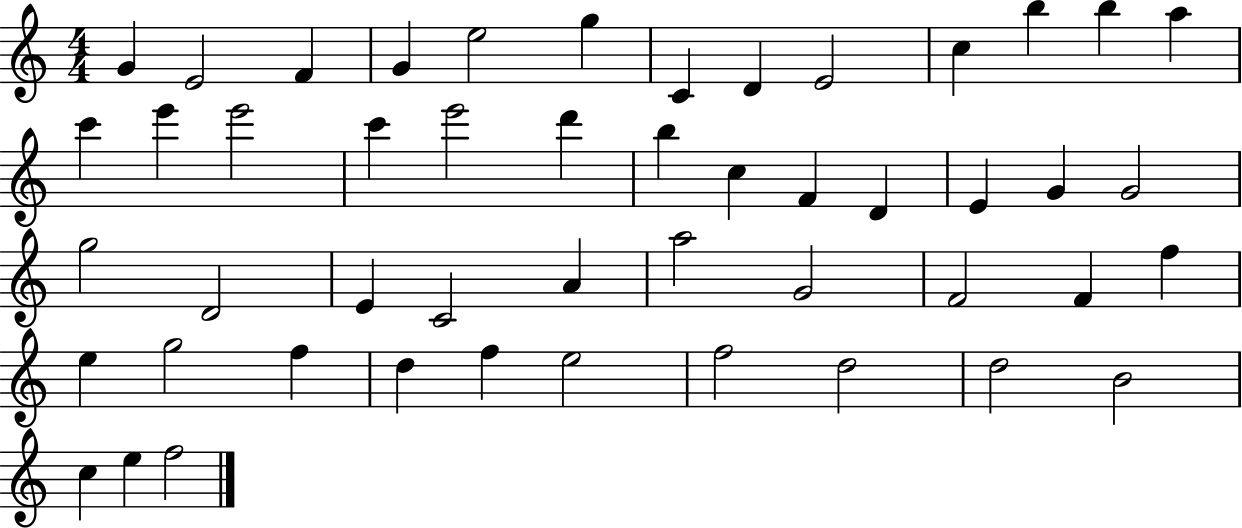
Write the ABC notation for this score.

X:1
T:
M:4/4
L:1/8
K:C
G2 E4 F2 | G2 e4 g2 | C2 D2 E4 | c2 b2 b2 a2 |
c'2 e'2 e'4 | c'2 e'4 d'2 | b2 c2 F2 D2 | E2 G2 G4 |
g4 D4 | E2 C4 A2 | a4 G4 | F4 F2 f2 |
e2 g4 f2 | d2 f2 e4 | f4 d4 | d4 B4 |
c2 e2 f4 |]